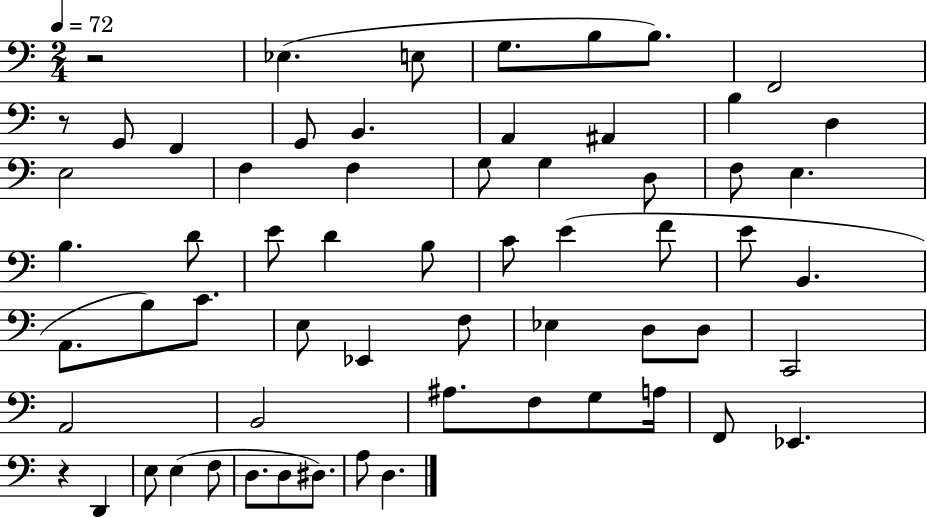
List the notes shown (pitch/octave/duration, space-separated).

R/h Eb3/q. E3/e G3/e. B3/e B3/e. F2/h R/e G2/e F2/q G2/e B2/q. A2/q A#2/q B3/q D3/q E3/h F3/q F3/q G3/e G3/q D3/e F3/e E3/q. B3/q. D4/e E4/e D4/q B3/e C4/e E4/q F4/e E4/e B2/q. A2/e. B3/e C4/e. E3/e Eb2/q F3/e Eb3/q D3/e D3/e C2/h A2/h B2/h A#3/e. F3/e G3/e A3/s F2/e Eb2/q. R/q D2/q E3/e E3/q F3/e D3/e. D3/e D#3/e. A3/e D3/q.